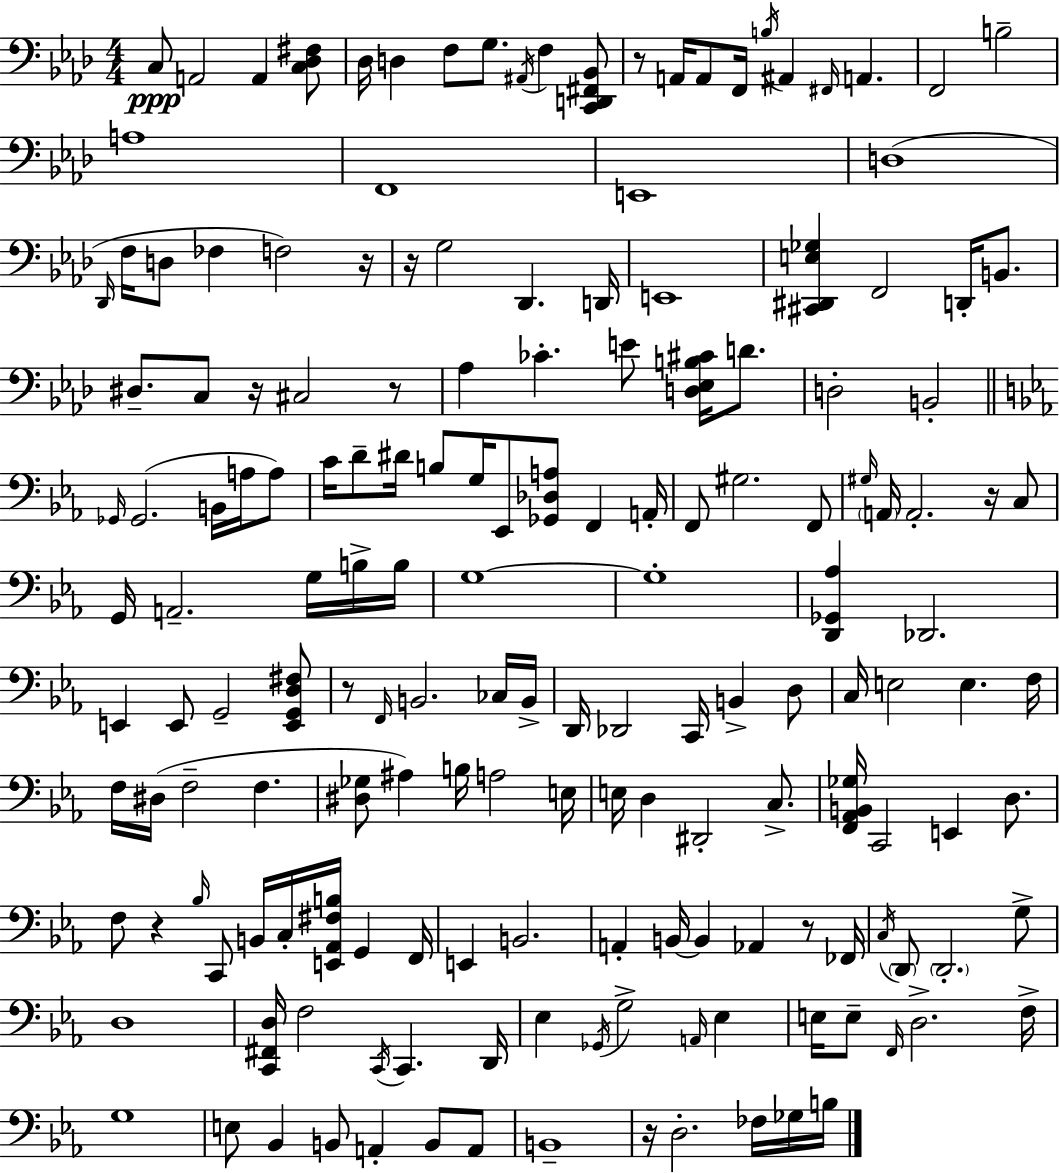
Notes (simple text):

C3/e A2/h A2/q [C3,Db3,F#3]/e Db3/s D3/q F3/e G3/e. {A#2/s} F3/q [C2,D2,F#2,Bb2]/e R/e A2/s A2/e F2/s {B3/s} A#2/q {F#2/s} A2/q. F2/h B3/h A3/w F2/w E2/w D3/w {Db2/s} F3/s D3/e Fb3/q F3/h R/s R/s G3/h Db2/q. D2/s E2/w [C#2,D#2,E3,Gb3]/q F2/h D2/s B2/e. D#3/e. C3/e R/s C#3/h R/e Ab3/q Cb4/q. E4/e [D3,Eb3,B3,C#4]/s D4/e. D3/h B2/h {Gb2/s} Gb2/h. B2/s A3/s A3/e C4/s D4/e D#4/s B3/e G3/s Eb2/e [Gb2,Db3,A3]/e F2/q A2/s F2/e G#3/h. F2/e {G#3/s} A2/s A2/h. R/s C3/e G2/s A2/h. G3/s B3/s B3/s G3/w G3/w [D2,Gb2,Ab3]/q Db2/h. E2/q E2/e G2/h [E2,G2,D3,F#3]/e R/e {F2/s} B2/h. Cb3/s B2/s D2/s Db2/h C2/s B2/q D3/e C3/s E3/h E3/q. F3/s F3/s D#3/s F3/h F3/q. [D#3,Gb3]/e A#3/q B3/s A3/h E3/s E3/s D3/q D#2/h C3/e. [F2,Ab2,B2,Gb3]/s C2/h E2/q D3/e. F3/e R/q {Bb3/s} C2/e B2/s C3/s [E2,Ab2,F#3,B3]/s G2/q F2/s E2/q B2/h. A2/q B2/s B2/q Ab2/q R/e Fb2/s {C3/s} D2/e D2/h. G3/e D3/w [C2,F#2,D3]/s F3/h {C2/s} C2/q. D2/s Eb3/q {Gb2/s} G3/h {A2/s} Eb3/q E3/s E3/e {F2/s} D3/h. F3/s G3/w E3/e Bb2/q B2/e A2/q B2/e A2/e B2/w R/s D3/h. Fb3/s Gb3/s B3/s